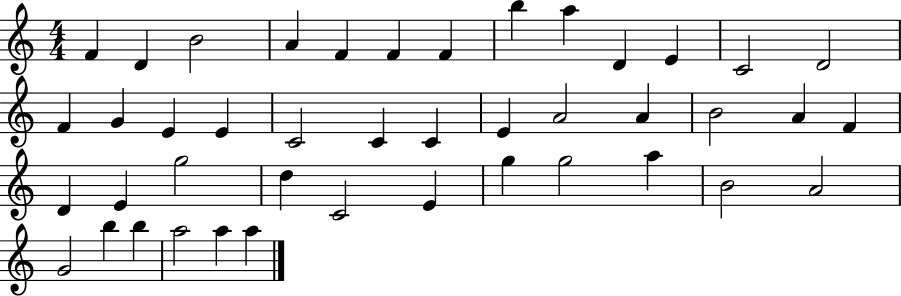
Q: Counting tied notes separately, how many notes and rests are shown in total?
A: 43